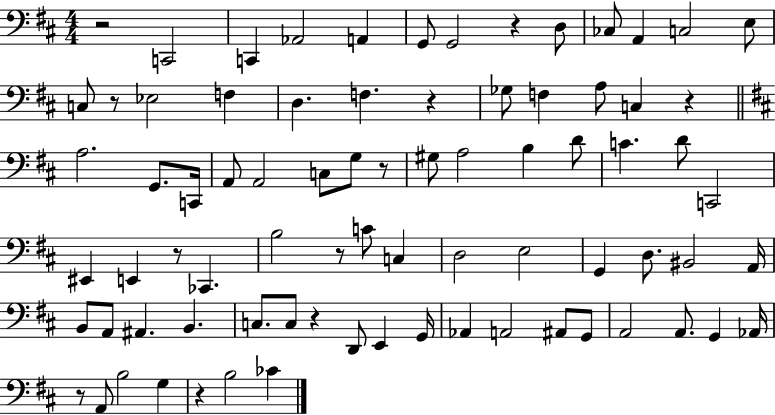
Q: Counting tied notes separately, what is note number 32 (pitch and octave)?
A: C4